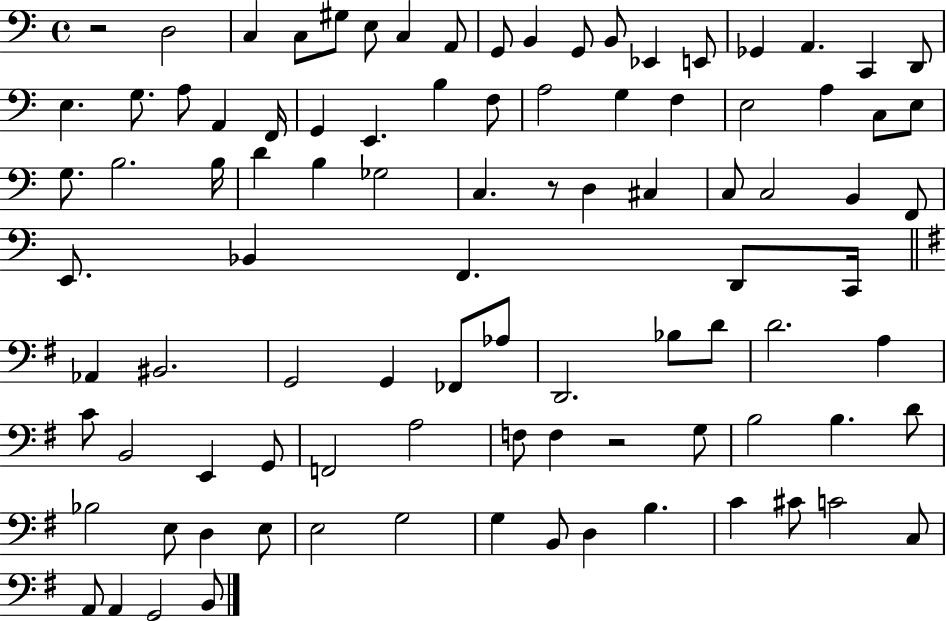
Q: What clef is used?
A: bass